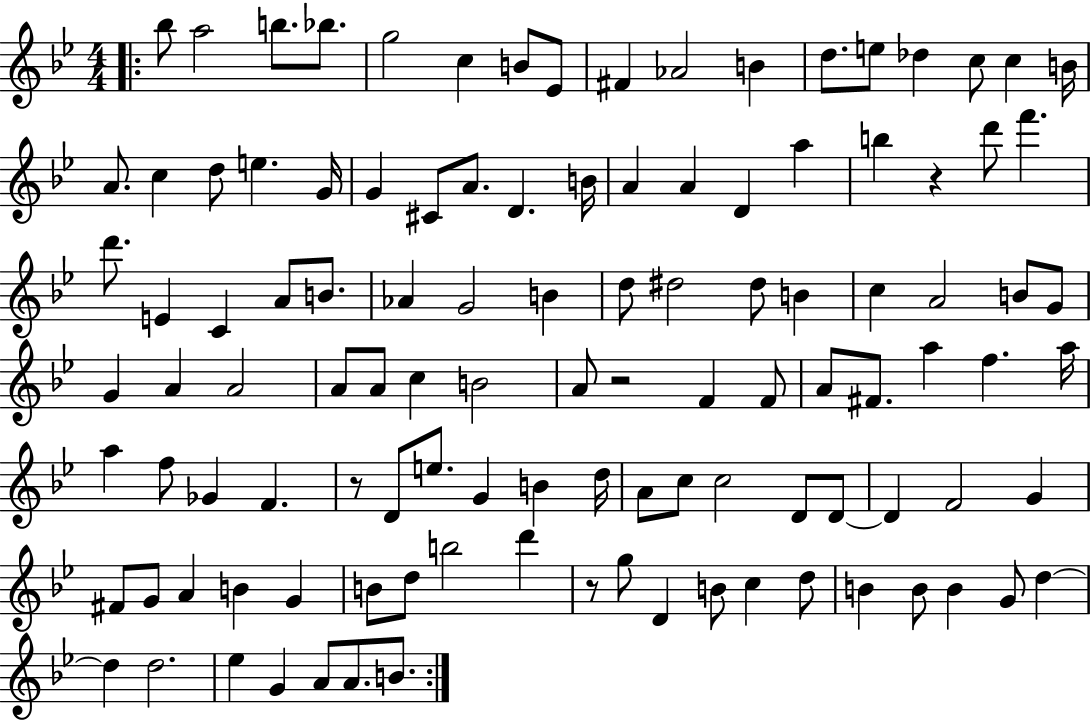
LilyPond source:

{
  \clef treble
  \numericTimeSignature
  \time 4/4
  \key bes \major
  \repeat volta 2 { \bar ".|:" bes''8 a''2 b''8. bes''8. | g''2 c''4 b'8 ees'8 | fis'4 aes'2 b'4 | d''8. e''8 des''4 c''8 c''4 b'16 | \break a'8. c''4 d''8 e''4. g'16 | g'4 cis'8 a'8. d'4. b'16 | a'4 a'4 d'4 a''4 | b''4 r4 d'''8 f'''4. | \break d'''8. e'4 c'4 a'8 b'8. | aes'4 g'2 b'4 | d''8 dis''2 dis''8 b'4 | c''4 a'2 b'8 g'8 | \break g'4 a'4 a'2 | a'8 a'8 c''4 b'2 | a'8 r2 f'4 f'8 | a'8 fis'8. a''4 f''4. a''16 | \break a''4 f''8 ges'4 f'4. | r8 d'8 e''8. g'4 b'4 d''16 | a'8 c''8 c''2 d'8 d'8~ | d'4 f'2 g'4 | \break fis'8 g'8 a'4 b'4 g'4 | b'8 d''8 b''2 d'''4 | r8 g''8 d'4 b'8 c''4 d''8 | b'4 b'8 b'4 g'8 d''4~ | \break d''4 d''2. | ees''4 g'4 a'8 a'8. b'8. | }
}